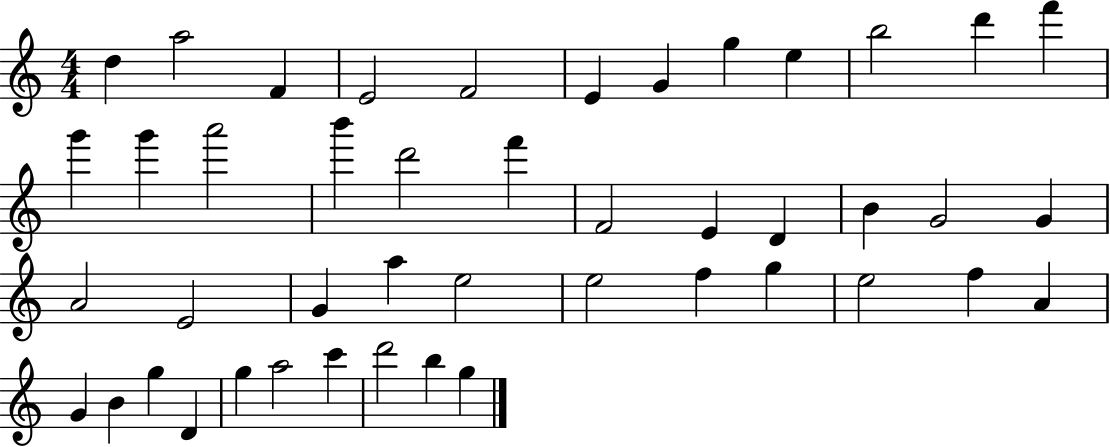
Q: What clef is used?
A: treble